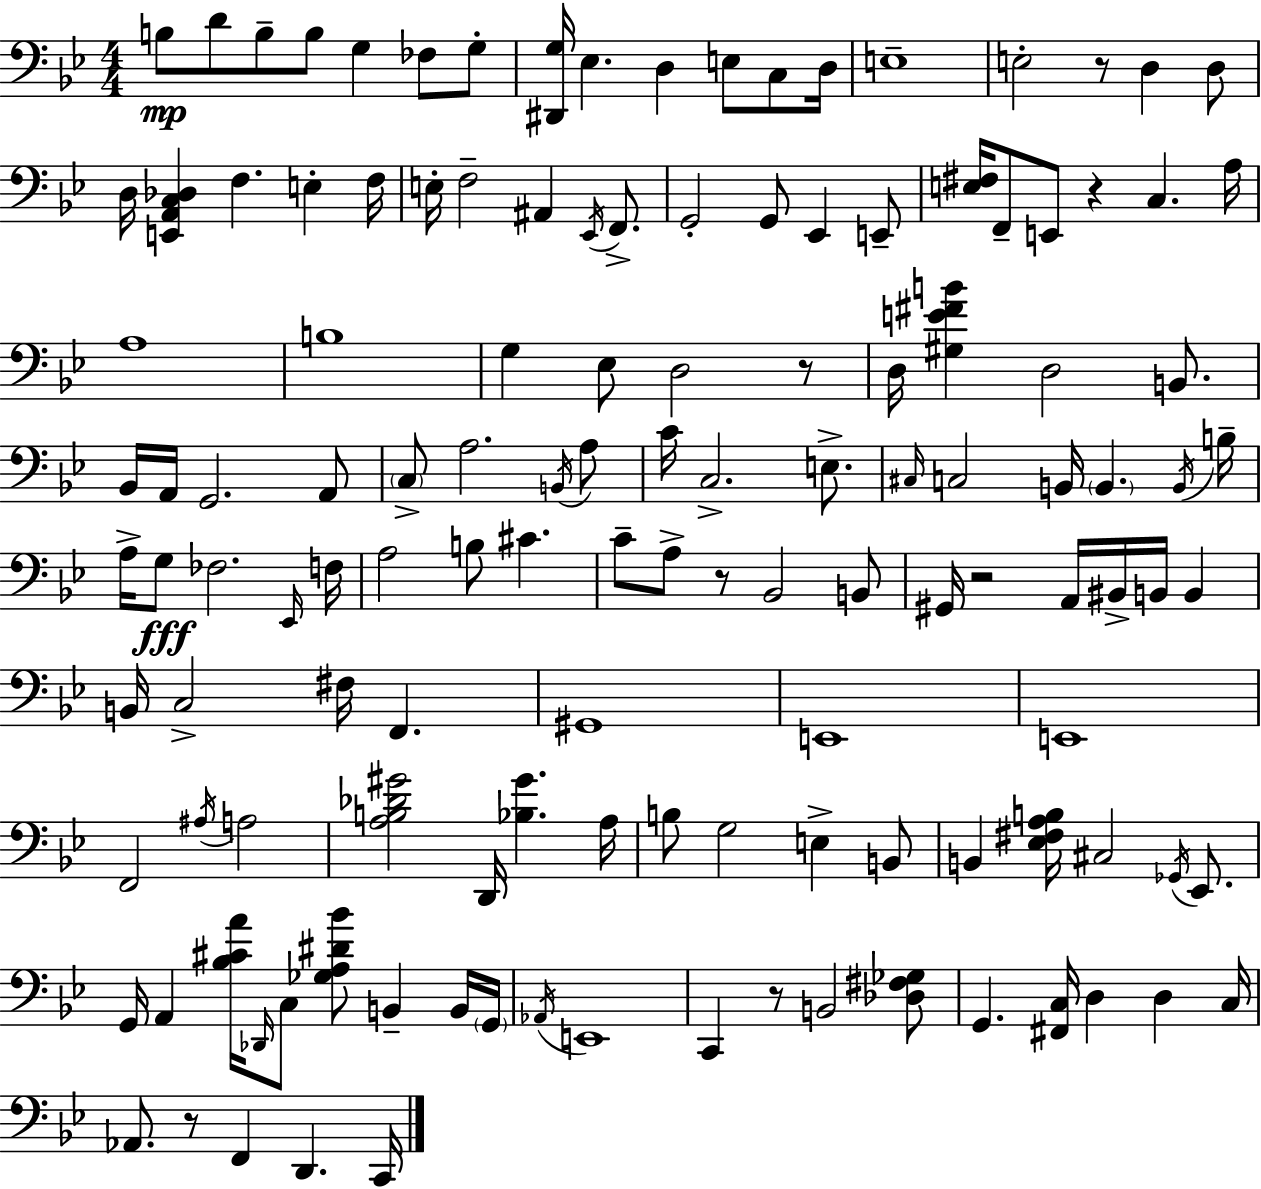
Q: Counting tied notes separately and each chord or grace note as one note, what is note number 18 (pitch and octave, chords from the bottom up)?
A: D3